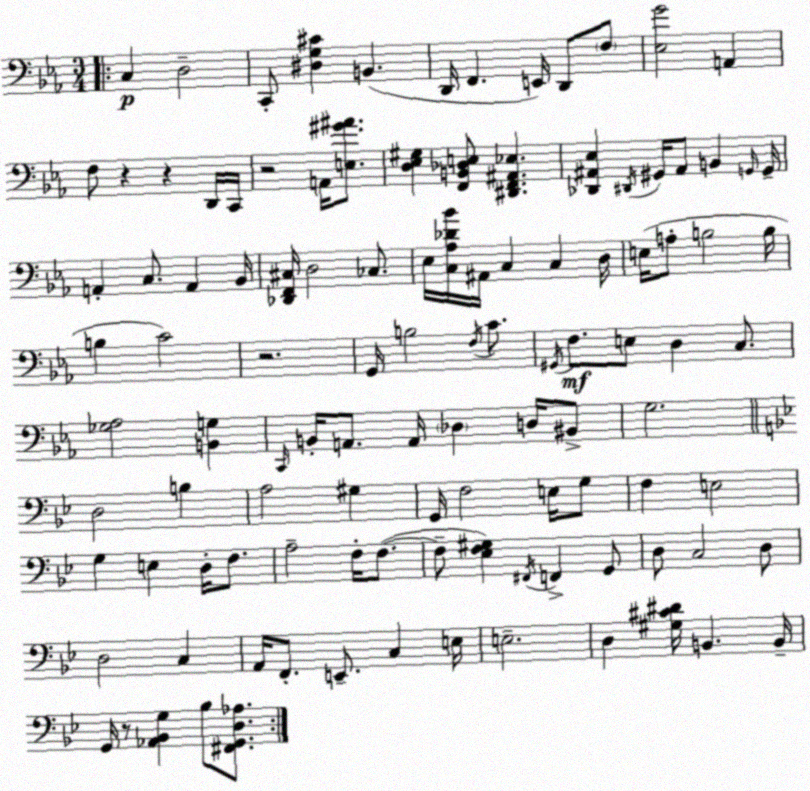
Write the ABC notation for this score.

X:1
T:
M:3/4
L:1/8
K:Eb clef=bass
|: !p!C,2 !tenuto!D,4 | .C,, [^D,G,^C]2 (=B,,3 | D,,/2 F,,3 =E,,/2) D,, F, | [E,G]4 =A,,2 |
F, z2 z2 D,,/2 C,,/2 | z4 =A,,/2 [=E,^G^A]3/2 | [D,E,^G,]2 [F,,=B,,_D,=E,] [^D,,F,,^A,,_E,]3 | [_D,,^A,,E,]2 {/^D,,/2} ^G,,/2 ^A,, =B,,2 {=G,,/2} !tenuto!=G,,/2 |
.=A,,2 C,3/2 =A,,2 B,,/2 | [_D,,F,,^C,]/2 =D,4 _C,3/2 | E,/2 [C,A,_DB]/2 ^A,,/2 C,2 C,2 =D,/2 | (=E,/2 .=A, =B,4 =B,/2 |
=B,2 C4) | z6 | G,,/2 =B,4 {/F,/2} C3/2 | {/^G,,/2} !mf!F,3/2 =E, D,2 C,3/2 |
[_G,A,]4 [=B,,=G,]2 | {C,,/2} .=B,,/2 =A,,3/2 =A,,/2 _D,2 =D,/2 !accent!^B,, | G,6 ||
K:Bb clef=bass
D,4 =B,2 | A,4 ^G,2 | G,,/2 F,4 =E,/2 G, | F,2 =E,4 |
G,2 =E,2 .D,/2 F,3/2 | !tenuto!A,4 .F,/2 (F,3/2- | !tenuto!F, [E,F,^G,]2) {/^F,,/2} !accent!=F,,2 =G,, | D, C,4 D, |
D,4 C,2 | A,,/2 .F,,3/2 !tenuto!=E,,3/2 C,2 =E,/2 | !tenuto!=E,6 | D,2 [^G,^C^D]/2 =B,,3 !tenuto!=B,,/2 |
G,,/2 z [_A,,B,,G,]2 B, [^F,,G,,D,_A,]3/2 :|